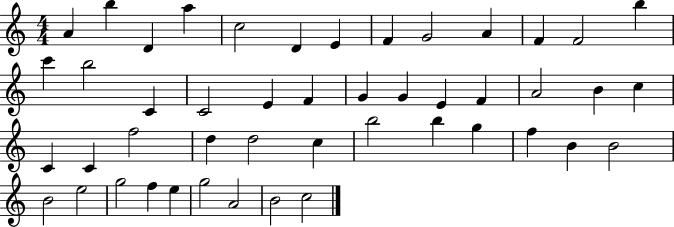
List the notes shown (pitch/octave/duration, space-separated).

A4/q B5/q D4/q A5/q C5/h D4/q E4/q F4/q G4/h A4/q F4/q F4/h B5/q C6/q B5/h C4/q C4/h E4/q F4/q G4/q G4/q E4/q F4/q A4/h B4/q C5/q C4/q C4/q F5/h D5/q D5/h C5/q B5/h B5/q G5/q F5/q B4/q B4/h B4/h E5/h G5/h F5/q E5/q G5/h A4/h B4/h C5/h